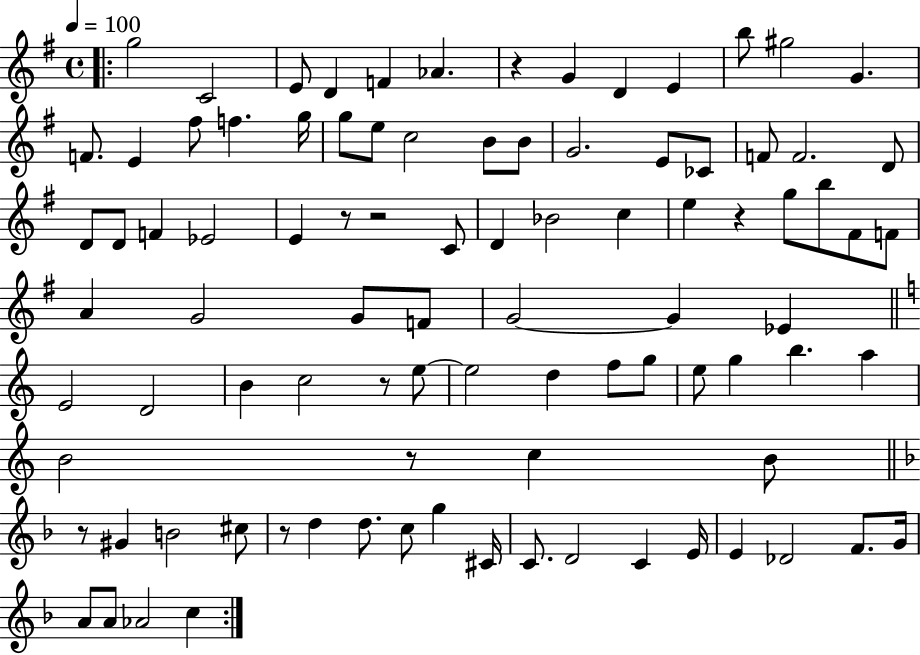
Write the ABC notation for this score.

X:1
T:
M:C
L:1/8
Q:1/4=100
K:G
|: g4 C4 | E D2 =F2 _A3 | z2 G2 D2 E2 | b ^g4 =G3 |
=F3/2 E2 ^f =f3 g/2 | g e c4 B B | G6 E _C | =F =F6 D |
D D =F2 _E4 | E2 z z4 C | D2 _B4 c2 | e2 z2 g b F =F |
A2 G4 G =F | G4- G2 _E2 ||
K:C
E4 D4 | B2 c4 z e- | e4 d2 f g | e g2 b3 a2 |
B4 z c2 B ||
K:F
z ^G2 =B4 ^c | z d2 d3/2 c g2 ^C/2 | C3/2 D4 C2 E/2 | E2 _D4 F3/2 G/2 |
A A _A4 c2 :|